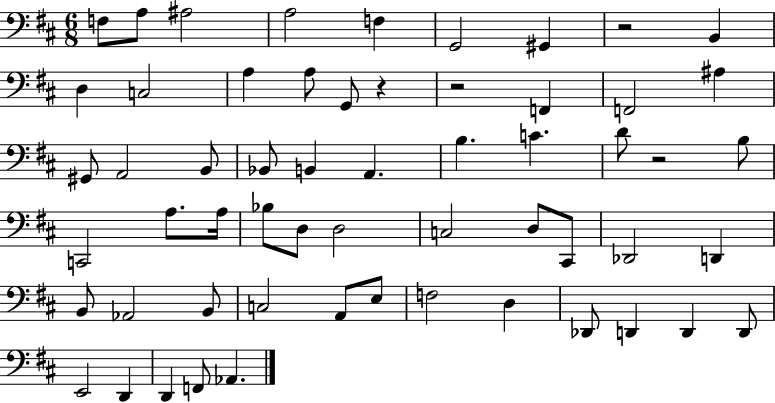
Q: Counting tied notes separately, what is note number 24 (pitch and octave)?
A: C4